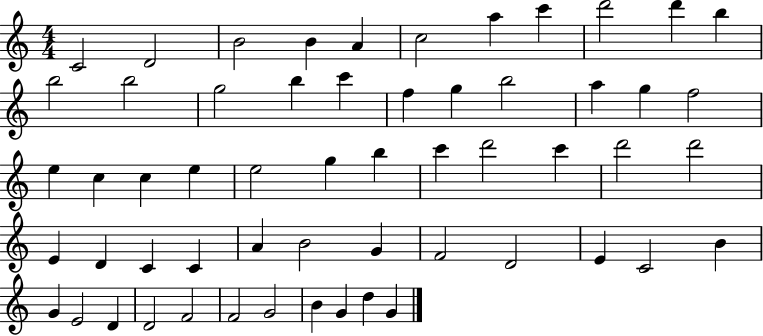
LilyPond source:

{
  \clef treble
  \numericTimeSignature
  \time 4/4
  \key c \major
  c'2 d'2 | b'2 b'4 a'4 | c''2 a''4 c'''4 | d'''2 d'''4 b''4 | \break b''2 b''2 | g''2 b''4 c'''4 | f''4 g''4 b''2 | a''4 g''4 f''2 | \break e''4 c''4 c''4 e''4 | e''2 g''4 b''4 | c'''4 d'''2 c'''4 | d'''2 d'''2 | \break e'4 d'4 c'4 c'4 | a'4 b'2 g'4 | f'2 d'2 | e'4 c'2 b'4 | \break g'4 e'2 d'4 | d'2 f'2 | f'2 g'2 | b'4 g'4 d''4 g'4 | \break \bar "|."
}